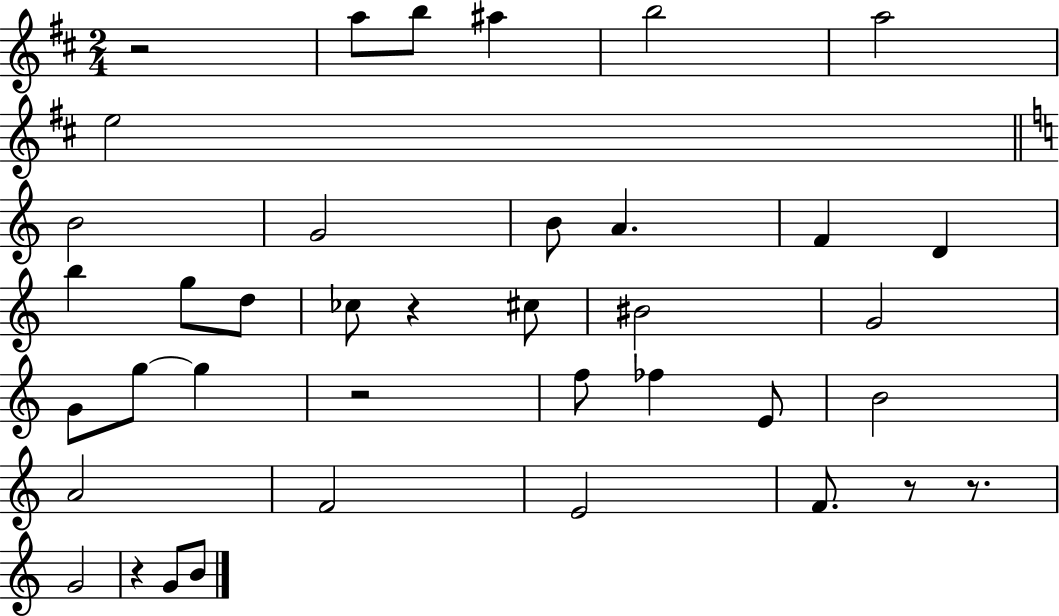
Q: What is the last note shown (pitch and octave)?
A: B4